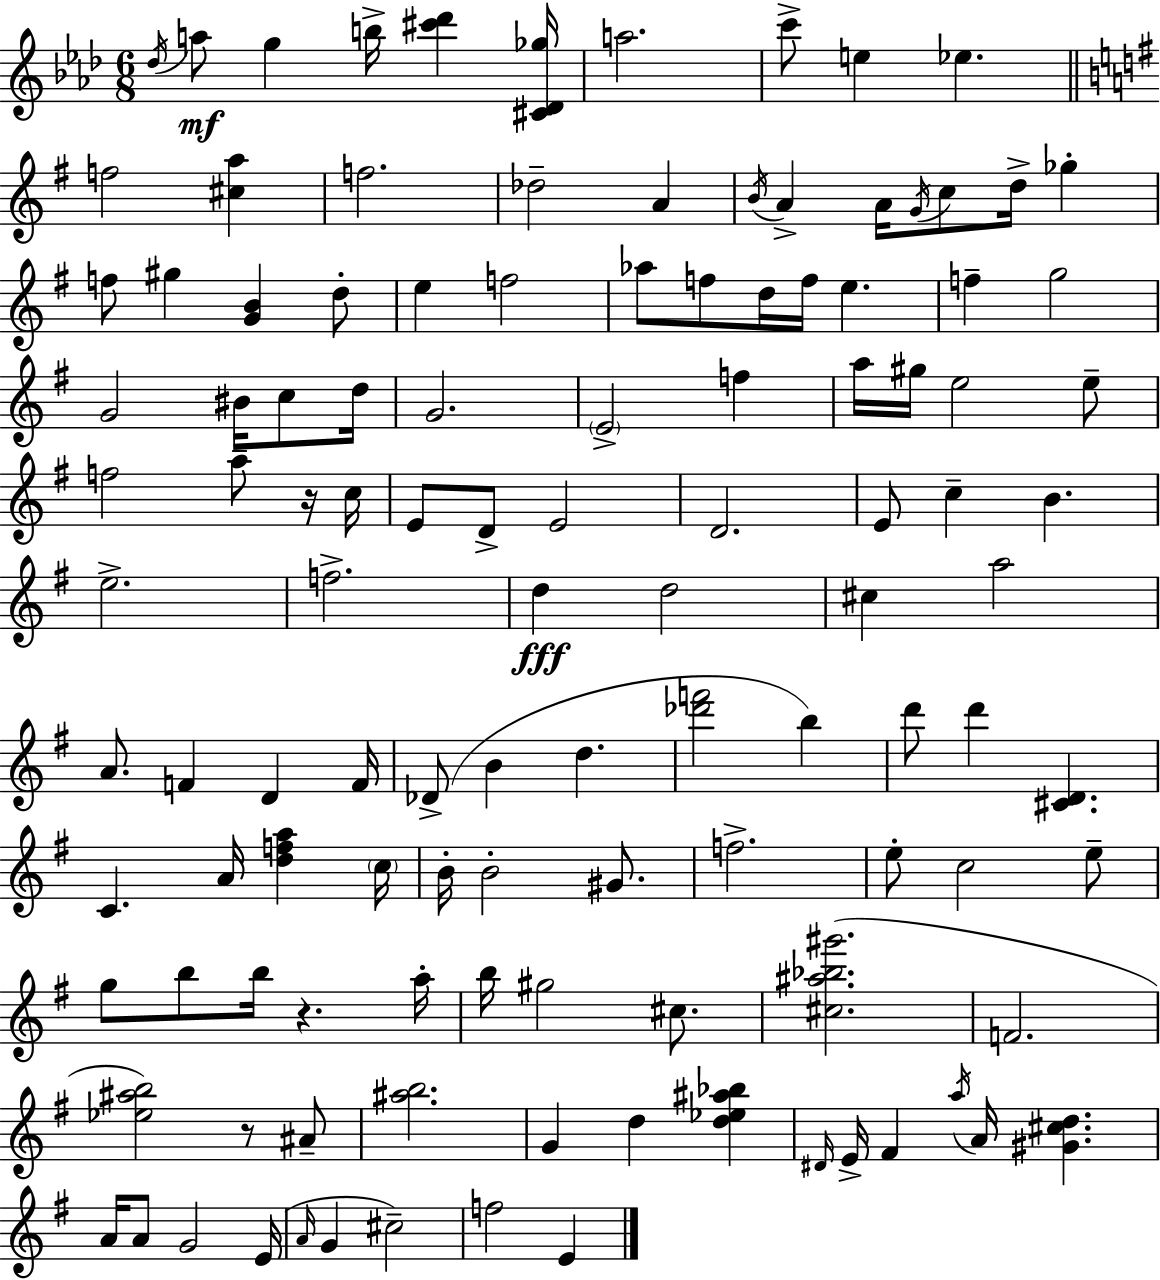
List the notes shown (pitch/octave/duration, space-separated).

{Db5/s} A5/e G5/q B5/s [C#6,Db6]/q [C#4,Db4,Gb5]/s A5/h. C6/e E5/q Eb5/q. F5/h [C#5,A5]/q F5/h. Db5/h A4/q {B4/s} A4/q A4/s {G4/s} C5/e D5/s Gb5/q F5/e G#5/q [G4,B4]/q D5/e E5/q F5/h Ab5/e F5/e D5/s F5/s E5/q. F5/q G5/h G4/h B#4/s C5/e D5/s G4/h. E4/h F5/q A5/s G#5/s E5/h E5/e F5/h A5/e R/s C5/s E4/e D4/e E4/h D4/h. E4/e C5/q B4/q. E5/h. F5/h. D5/q D5/h C#5/q A5/h A4/e. F4/q D4/q F4/s Db4/e B4/q D5/q. [Db6,F6]/h B5/q D6/e D6/q [C#4,D4]/q. C4/q. A4/s [D5,F5,A5]/q C5/s B4/s B4/h G#4/e. F5/h. E5/e C5/h E5/e G5/e B5/e B5/s R/q. A5/s B5/s G#5/h C#5/e. [C#5,A#5,Bb5,G#6]/h. F4/h. [Eb5,A#5,B5]/h R/e A#4/e [A#5,B5]/h. G4/q D5/q [D5,Eb5,A#5,Bb5]/q {D#4/s} E4/s F#4/q {A5/s} A4/s [G#4,C#5,D5]/q. A4/s A4/e G4/h E4/s {A4/s} G4/q C#5/h F5/h E4/q